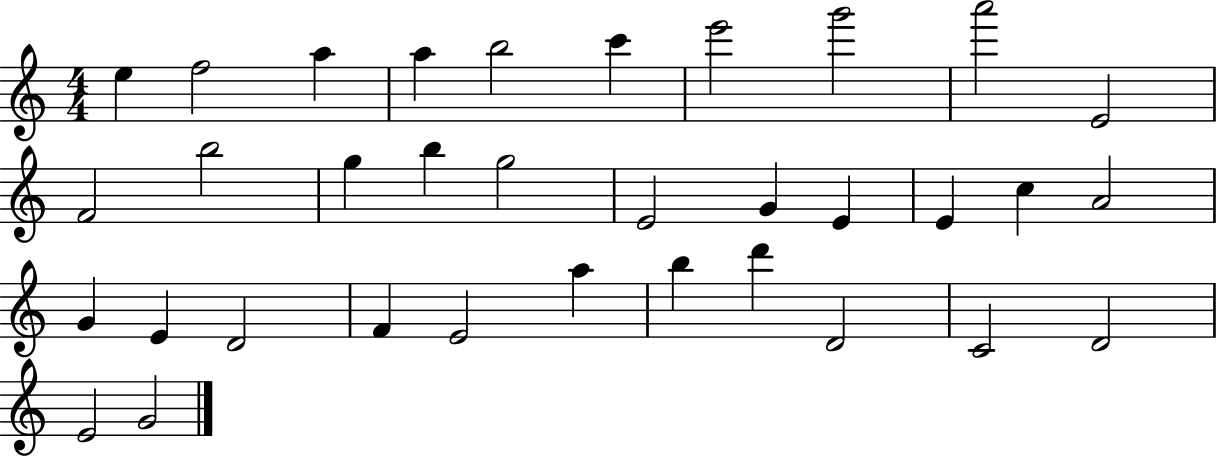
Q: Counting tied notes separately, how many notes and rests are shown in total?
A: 34